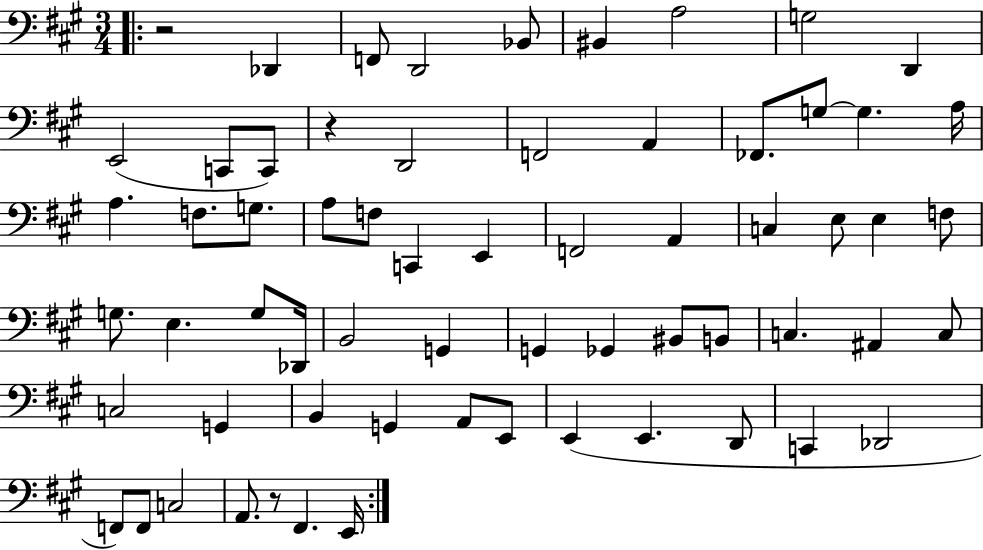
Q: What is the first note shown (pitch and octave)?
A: Db2